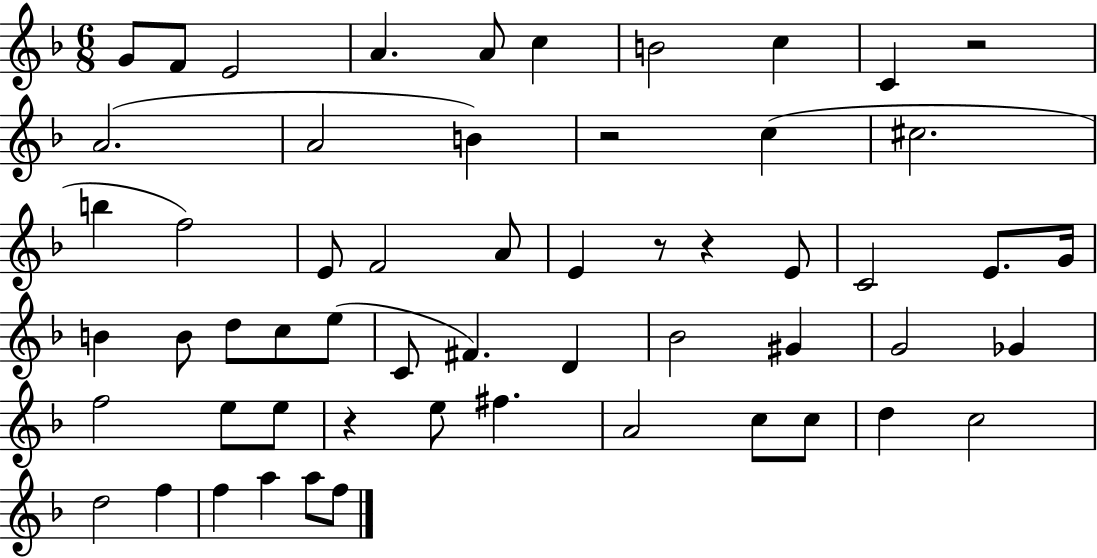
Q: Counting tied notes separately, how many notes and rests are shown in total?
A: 57